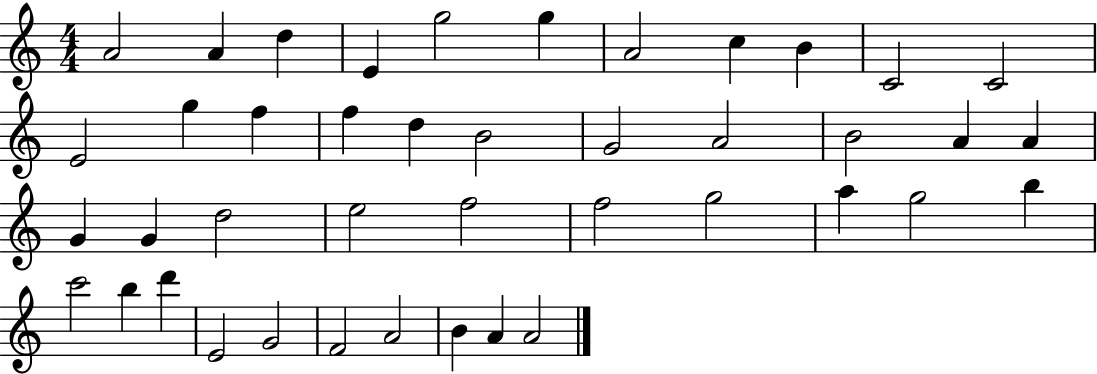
X:1
T:
M:4/4
L:1/8
K:C
A4 A2 d2 | E2 g4 g2 | A4 c2 B2 | C4 C4 |
E4 g2 f2 | f2 d2 B4 | G4 A4 | B4 A2 A2 |
G2 G2 d4 | e4 f4 | f4 g4 | a2 g4 b2 |
c'4 b2 d'2 | E4 G4 | F4 A4 | B2 A2 A4 |]